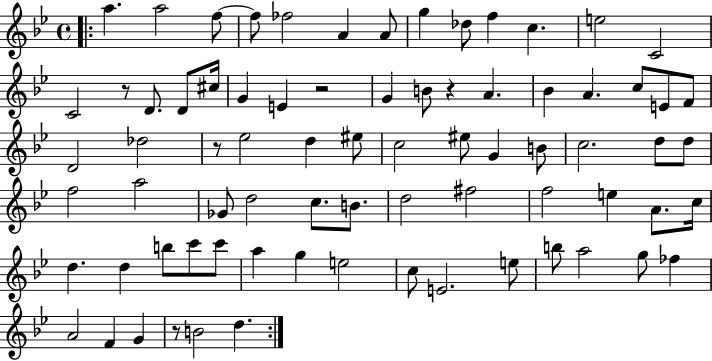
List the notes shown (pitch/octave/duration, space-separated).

A5/q. A5/h F5/e F5/e Fb5/h A4/q A4/e G5/q Db5/e F5/q C5/q. E5/h C4/h C4/h R/e D4/e. D4/e C#5/s G4/q E4/q R/h G4/q B4/e R/q A4/q. Bb4/q A4/q. C5/e E4/e F4/e D4/h Db5/h R/e Eb5/h D5/q E#5/e C5/h E#5/e G4/q B4/e C5/h. D5/e D5/e F5/h A5/h Gb4/e D5/h C5/e. B4/e. D5/h F#5/h F5/h E5/q A4/e. C5/s D5/q. D5/q B5/e C6/e C6/e A5/q G5/q E5/h C5/e E4/h. E5/e B5/e A5/h G5/e Fb5/q A4/h F4/q G4/q R/e B4/h D5/q.